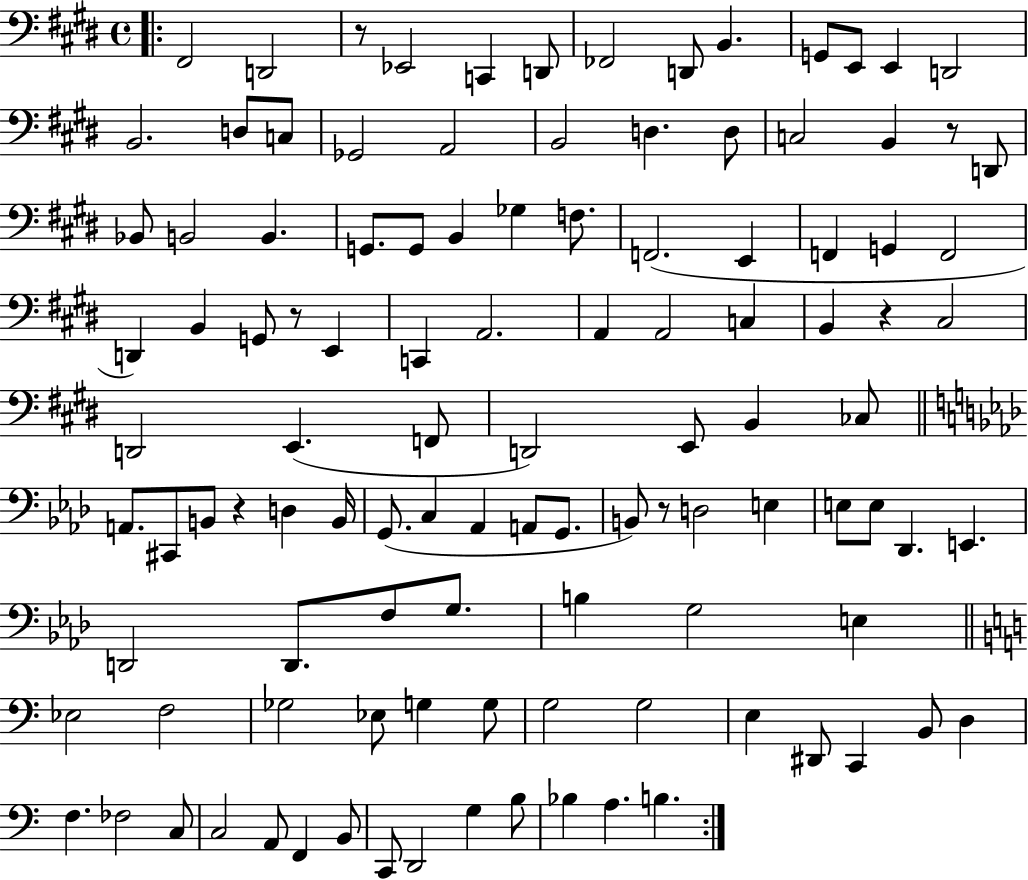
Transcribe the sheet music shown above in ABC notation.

X:1
T:
M:C
L:1/8
K:E clef=bass
|: F,,4 =D,,4 | z _E,,4 =C,,2 =D,, | _F,,4 =D,, B,,3 | =G,, E,, E,,2 =D,,4 |
B,,6 =D, =C, | _G,,4 A,,4 | B,,4 =D,3 =D, | =C,4 B,,2 z =D,, |
_B,, =B,,4 =B,,3 | =G,,3/2 =G,, B,,2 _G,2 =F,3/2 | (=F,,6 E,,2 | =F,,2 =G,,2 =F,,4 |
=D,,2) B,,2 =G,, z E,,2 | =C,,2 A,,6 | A,,2 A,,4 =C,2 | B,,2 z2 C,4 |
=D,,4 (E,,3 =F,, | =D,,4) E,, B,,2 _C, ||
K:Ab clef=bass
=A,,3/2 ^C,, =B,, z2 =D,2 =B,,/2 | (G,,3/2 C,2 A,,2 =A,, G,,3/2 | =B,,) z =D,4 =E,2 | =E, =E, D,,3 =E,,3 |
=D,,4 =D,,3/2 F, G,3/2 | =B,2 G,4 =E,2 ||
K:C clef=bass
_E,4 F,4 | _G,4 _E, =G,2 =G, | G,4 G,4 | E,2 ^D,, C,,2 B,, =D,2 |
F,3 _F,4 C, | C,4 A,, F,,2 B,, | C,, D,,4 G,2 B, | _B,2 A,3 =B,3 :|